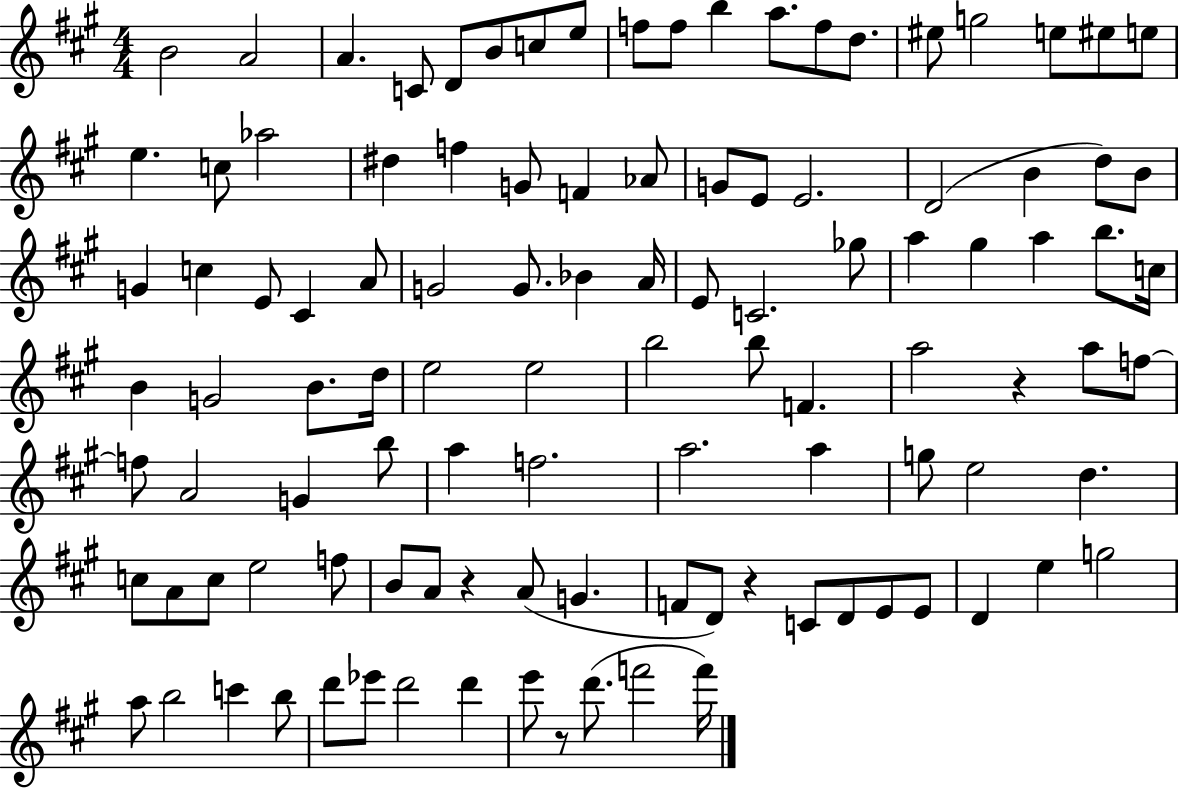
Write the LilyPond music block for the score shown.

{
  \clef treble
  \numericTimeSignature
  \time 4/4
  \key a \major
  b'2 a'2 | a'4. c'8 d'8 b'8 c''8 e''8 | f''8 f''8 b''4 a''8. f''8 d''8. | eis''8 g''2 e''8 eis''8 e''8 | \break e''4. c''8 aes''2 | dis''4 f''4 g'8 f'4 aes'8 | g'8 e'8 e'2. | d'2( b'4 d''8) b'8 | \break g'4 c''4 e'8 cis'4 a'8 | g'2 g'8. bes'4 a'16 | e'8 c'2. ges''8 | a''4 gis''4 a''4 b''8. c''16 | \break b'4 g'2 b'8. d''16 | e''2 e''2 | b''2 b''8 f'4. | a''2 r4 a''8 f''8~ | \break f''8 a'2 g'4 b''8 | a''4 f''2. | a''2. a''4 | g''8 e''2 d''4. | \break c''8 a'8 c''8 e''2 f''8 | b'8 a'8 r4 a'8( g'4. | f'8 d'8) r4 c'8 d'8 e'8 e'8 | d'4 e''4 g''2 | \break a''8 b''2 c'''4 b''8 | d'''8 ees'''8 d'''2 d'''4 | e'''8 r8 d'''8.( f'''2 f'''16) | \bar "|."
}